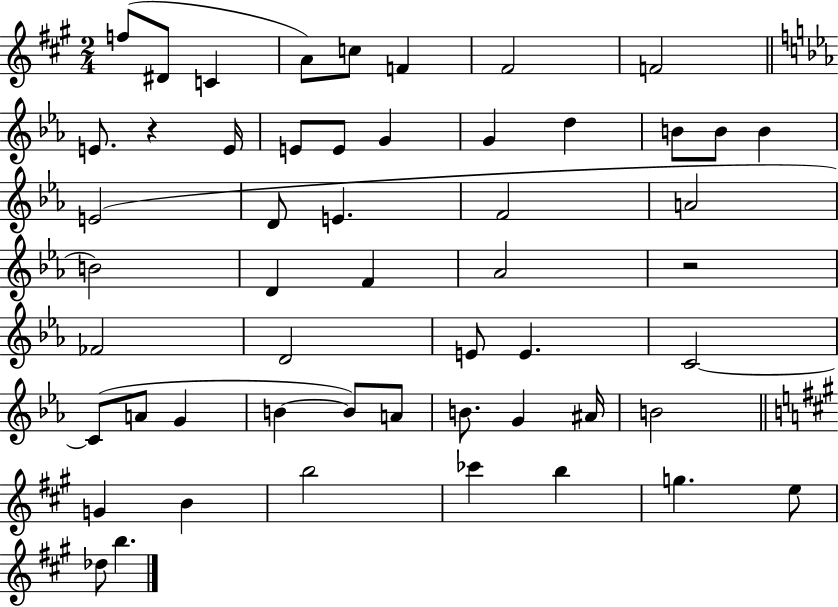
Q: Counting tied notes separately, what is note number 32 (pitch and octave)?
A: C4